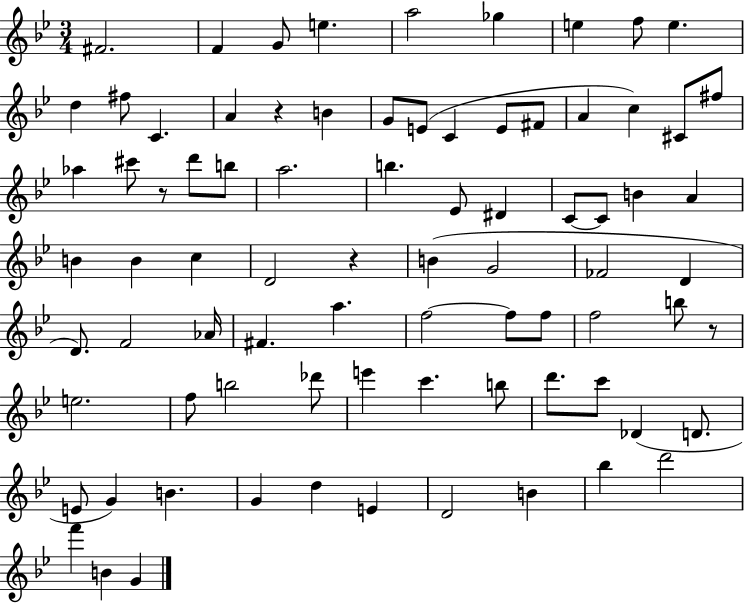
F#4/h. F4/q G4/e E5/q. A5/h Gb5/q E5/q F5/e E5/q. D5/q F#5/e C4/q. A4/q R/q B4/q G4/e E4/e C4/q E4/e F#4/e A4/q C5/q C#4/e F#5/e Ab5/q C#6/e R/e D6/e B5/e A5/h. B5/q. Eb4/e D#4/q C4/e C4/e B4/q A4/q B4/q B4/q C5/q D4/h R/q B4/q G4/h Fb4/h D4/q D4/e. F4/h Ab4/s F#4/q. A5/q. F5/h F5/e F5/e F5/h B5/e R/e E5/h. F5/e B5/h Db6/e E6/q C6/q. B5/e D6/e. C6/e Db4/q D4/e. E4/e G4/q B4/q. G4/q D5/q E4/q D4/h B4/q Bb5/q D6/h F6/q B4/q G4/q